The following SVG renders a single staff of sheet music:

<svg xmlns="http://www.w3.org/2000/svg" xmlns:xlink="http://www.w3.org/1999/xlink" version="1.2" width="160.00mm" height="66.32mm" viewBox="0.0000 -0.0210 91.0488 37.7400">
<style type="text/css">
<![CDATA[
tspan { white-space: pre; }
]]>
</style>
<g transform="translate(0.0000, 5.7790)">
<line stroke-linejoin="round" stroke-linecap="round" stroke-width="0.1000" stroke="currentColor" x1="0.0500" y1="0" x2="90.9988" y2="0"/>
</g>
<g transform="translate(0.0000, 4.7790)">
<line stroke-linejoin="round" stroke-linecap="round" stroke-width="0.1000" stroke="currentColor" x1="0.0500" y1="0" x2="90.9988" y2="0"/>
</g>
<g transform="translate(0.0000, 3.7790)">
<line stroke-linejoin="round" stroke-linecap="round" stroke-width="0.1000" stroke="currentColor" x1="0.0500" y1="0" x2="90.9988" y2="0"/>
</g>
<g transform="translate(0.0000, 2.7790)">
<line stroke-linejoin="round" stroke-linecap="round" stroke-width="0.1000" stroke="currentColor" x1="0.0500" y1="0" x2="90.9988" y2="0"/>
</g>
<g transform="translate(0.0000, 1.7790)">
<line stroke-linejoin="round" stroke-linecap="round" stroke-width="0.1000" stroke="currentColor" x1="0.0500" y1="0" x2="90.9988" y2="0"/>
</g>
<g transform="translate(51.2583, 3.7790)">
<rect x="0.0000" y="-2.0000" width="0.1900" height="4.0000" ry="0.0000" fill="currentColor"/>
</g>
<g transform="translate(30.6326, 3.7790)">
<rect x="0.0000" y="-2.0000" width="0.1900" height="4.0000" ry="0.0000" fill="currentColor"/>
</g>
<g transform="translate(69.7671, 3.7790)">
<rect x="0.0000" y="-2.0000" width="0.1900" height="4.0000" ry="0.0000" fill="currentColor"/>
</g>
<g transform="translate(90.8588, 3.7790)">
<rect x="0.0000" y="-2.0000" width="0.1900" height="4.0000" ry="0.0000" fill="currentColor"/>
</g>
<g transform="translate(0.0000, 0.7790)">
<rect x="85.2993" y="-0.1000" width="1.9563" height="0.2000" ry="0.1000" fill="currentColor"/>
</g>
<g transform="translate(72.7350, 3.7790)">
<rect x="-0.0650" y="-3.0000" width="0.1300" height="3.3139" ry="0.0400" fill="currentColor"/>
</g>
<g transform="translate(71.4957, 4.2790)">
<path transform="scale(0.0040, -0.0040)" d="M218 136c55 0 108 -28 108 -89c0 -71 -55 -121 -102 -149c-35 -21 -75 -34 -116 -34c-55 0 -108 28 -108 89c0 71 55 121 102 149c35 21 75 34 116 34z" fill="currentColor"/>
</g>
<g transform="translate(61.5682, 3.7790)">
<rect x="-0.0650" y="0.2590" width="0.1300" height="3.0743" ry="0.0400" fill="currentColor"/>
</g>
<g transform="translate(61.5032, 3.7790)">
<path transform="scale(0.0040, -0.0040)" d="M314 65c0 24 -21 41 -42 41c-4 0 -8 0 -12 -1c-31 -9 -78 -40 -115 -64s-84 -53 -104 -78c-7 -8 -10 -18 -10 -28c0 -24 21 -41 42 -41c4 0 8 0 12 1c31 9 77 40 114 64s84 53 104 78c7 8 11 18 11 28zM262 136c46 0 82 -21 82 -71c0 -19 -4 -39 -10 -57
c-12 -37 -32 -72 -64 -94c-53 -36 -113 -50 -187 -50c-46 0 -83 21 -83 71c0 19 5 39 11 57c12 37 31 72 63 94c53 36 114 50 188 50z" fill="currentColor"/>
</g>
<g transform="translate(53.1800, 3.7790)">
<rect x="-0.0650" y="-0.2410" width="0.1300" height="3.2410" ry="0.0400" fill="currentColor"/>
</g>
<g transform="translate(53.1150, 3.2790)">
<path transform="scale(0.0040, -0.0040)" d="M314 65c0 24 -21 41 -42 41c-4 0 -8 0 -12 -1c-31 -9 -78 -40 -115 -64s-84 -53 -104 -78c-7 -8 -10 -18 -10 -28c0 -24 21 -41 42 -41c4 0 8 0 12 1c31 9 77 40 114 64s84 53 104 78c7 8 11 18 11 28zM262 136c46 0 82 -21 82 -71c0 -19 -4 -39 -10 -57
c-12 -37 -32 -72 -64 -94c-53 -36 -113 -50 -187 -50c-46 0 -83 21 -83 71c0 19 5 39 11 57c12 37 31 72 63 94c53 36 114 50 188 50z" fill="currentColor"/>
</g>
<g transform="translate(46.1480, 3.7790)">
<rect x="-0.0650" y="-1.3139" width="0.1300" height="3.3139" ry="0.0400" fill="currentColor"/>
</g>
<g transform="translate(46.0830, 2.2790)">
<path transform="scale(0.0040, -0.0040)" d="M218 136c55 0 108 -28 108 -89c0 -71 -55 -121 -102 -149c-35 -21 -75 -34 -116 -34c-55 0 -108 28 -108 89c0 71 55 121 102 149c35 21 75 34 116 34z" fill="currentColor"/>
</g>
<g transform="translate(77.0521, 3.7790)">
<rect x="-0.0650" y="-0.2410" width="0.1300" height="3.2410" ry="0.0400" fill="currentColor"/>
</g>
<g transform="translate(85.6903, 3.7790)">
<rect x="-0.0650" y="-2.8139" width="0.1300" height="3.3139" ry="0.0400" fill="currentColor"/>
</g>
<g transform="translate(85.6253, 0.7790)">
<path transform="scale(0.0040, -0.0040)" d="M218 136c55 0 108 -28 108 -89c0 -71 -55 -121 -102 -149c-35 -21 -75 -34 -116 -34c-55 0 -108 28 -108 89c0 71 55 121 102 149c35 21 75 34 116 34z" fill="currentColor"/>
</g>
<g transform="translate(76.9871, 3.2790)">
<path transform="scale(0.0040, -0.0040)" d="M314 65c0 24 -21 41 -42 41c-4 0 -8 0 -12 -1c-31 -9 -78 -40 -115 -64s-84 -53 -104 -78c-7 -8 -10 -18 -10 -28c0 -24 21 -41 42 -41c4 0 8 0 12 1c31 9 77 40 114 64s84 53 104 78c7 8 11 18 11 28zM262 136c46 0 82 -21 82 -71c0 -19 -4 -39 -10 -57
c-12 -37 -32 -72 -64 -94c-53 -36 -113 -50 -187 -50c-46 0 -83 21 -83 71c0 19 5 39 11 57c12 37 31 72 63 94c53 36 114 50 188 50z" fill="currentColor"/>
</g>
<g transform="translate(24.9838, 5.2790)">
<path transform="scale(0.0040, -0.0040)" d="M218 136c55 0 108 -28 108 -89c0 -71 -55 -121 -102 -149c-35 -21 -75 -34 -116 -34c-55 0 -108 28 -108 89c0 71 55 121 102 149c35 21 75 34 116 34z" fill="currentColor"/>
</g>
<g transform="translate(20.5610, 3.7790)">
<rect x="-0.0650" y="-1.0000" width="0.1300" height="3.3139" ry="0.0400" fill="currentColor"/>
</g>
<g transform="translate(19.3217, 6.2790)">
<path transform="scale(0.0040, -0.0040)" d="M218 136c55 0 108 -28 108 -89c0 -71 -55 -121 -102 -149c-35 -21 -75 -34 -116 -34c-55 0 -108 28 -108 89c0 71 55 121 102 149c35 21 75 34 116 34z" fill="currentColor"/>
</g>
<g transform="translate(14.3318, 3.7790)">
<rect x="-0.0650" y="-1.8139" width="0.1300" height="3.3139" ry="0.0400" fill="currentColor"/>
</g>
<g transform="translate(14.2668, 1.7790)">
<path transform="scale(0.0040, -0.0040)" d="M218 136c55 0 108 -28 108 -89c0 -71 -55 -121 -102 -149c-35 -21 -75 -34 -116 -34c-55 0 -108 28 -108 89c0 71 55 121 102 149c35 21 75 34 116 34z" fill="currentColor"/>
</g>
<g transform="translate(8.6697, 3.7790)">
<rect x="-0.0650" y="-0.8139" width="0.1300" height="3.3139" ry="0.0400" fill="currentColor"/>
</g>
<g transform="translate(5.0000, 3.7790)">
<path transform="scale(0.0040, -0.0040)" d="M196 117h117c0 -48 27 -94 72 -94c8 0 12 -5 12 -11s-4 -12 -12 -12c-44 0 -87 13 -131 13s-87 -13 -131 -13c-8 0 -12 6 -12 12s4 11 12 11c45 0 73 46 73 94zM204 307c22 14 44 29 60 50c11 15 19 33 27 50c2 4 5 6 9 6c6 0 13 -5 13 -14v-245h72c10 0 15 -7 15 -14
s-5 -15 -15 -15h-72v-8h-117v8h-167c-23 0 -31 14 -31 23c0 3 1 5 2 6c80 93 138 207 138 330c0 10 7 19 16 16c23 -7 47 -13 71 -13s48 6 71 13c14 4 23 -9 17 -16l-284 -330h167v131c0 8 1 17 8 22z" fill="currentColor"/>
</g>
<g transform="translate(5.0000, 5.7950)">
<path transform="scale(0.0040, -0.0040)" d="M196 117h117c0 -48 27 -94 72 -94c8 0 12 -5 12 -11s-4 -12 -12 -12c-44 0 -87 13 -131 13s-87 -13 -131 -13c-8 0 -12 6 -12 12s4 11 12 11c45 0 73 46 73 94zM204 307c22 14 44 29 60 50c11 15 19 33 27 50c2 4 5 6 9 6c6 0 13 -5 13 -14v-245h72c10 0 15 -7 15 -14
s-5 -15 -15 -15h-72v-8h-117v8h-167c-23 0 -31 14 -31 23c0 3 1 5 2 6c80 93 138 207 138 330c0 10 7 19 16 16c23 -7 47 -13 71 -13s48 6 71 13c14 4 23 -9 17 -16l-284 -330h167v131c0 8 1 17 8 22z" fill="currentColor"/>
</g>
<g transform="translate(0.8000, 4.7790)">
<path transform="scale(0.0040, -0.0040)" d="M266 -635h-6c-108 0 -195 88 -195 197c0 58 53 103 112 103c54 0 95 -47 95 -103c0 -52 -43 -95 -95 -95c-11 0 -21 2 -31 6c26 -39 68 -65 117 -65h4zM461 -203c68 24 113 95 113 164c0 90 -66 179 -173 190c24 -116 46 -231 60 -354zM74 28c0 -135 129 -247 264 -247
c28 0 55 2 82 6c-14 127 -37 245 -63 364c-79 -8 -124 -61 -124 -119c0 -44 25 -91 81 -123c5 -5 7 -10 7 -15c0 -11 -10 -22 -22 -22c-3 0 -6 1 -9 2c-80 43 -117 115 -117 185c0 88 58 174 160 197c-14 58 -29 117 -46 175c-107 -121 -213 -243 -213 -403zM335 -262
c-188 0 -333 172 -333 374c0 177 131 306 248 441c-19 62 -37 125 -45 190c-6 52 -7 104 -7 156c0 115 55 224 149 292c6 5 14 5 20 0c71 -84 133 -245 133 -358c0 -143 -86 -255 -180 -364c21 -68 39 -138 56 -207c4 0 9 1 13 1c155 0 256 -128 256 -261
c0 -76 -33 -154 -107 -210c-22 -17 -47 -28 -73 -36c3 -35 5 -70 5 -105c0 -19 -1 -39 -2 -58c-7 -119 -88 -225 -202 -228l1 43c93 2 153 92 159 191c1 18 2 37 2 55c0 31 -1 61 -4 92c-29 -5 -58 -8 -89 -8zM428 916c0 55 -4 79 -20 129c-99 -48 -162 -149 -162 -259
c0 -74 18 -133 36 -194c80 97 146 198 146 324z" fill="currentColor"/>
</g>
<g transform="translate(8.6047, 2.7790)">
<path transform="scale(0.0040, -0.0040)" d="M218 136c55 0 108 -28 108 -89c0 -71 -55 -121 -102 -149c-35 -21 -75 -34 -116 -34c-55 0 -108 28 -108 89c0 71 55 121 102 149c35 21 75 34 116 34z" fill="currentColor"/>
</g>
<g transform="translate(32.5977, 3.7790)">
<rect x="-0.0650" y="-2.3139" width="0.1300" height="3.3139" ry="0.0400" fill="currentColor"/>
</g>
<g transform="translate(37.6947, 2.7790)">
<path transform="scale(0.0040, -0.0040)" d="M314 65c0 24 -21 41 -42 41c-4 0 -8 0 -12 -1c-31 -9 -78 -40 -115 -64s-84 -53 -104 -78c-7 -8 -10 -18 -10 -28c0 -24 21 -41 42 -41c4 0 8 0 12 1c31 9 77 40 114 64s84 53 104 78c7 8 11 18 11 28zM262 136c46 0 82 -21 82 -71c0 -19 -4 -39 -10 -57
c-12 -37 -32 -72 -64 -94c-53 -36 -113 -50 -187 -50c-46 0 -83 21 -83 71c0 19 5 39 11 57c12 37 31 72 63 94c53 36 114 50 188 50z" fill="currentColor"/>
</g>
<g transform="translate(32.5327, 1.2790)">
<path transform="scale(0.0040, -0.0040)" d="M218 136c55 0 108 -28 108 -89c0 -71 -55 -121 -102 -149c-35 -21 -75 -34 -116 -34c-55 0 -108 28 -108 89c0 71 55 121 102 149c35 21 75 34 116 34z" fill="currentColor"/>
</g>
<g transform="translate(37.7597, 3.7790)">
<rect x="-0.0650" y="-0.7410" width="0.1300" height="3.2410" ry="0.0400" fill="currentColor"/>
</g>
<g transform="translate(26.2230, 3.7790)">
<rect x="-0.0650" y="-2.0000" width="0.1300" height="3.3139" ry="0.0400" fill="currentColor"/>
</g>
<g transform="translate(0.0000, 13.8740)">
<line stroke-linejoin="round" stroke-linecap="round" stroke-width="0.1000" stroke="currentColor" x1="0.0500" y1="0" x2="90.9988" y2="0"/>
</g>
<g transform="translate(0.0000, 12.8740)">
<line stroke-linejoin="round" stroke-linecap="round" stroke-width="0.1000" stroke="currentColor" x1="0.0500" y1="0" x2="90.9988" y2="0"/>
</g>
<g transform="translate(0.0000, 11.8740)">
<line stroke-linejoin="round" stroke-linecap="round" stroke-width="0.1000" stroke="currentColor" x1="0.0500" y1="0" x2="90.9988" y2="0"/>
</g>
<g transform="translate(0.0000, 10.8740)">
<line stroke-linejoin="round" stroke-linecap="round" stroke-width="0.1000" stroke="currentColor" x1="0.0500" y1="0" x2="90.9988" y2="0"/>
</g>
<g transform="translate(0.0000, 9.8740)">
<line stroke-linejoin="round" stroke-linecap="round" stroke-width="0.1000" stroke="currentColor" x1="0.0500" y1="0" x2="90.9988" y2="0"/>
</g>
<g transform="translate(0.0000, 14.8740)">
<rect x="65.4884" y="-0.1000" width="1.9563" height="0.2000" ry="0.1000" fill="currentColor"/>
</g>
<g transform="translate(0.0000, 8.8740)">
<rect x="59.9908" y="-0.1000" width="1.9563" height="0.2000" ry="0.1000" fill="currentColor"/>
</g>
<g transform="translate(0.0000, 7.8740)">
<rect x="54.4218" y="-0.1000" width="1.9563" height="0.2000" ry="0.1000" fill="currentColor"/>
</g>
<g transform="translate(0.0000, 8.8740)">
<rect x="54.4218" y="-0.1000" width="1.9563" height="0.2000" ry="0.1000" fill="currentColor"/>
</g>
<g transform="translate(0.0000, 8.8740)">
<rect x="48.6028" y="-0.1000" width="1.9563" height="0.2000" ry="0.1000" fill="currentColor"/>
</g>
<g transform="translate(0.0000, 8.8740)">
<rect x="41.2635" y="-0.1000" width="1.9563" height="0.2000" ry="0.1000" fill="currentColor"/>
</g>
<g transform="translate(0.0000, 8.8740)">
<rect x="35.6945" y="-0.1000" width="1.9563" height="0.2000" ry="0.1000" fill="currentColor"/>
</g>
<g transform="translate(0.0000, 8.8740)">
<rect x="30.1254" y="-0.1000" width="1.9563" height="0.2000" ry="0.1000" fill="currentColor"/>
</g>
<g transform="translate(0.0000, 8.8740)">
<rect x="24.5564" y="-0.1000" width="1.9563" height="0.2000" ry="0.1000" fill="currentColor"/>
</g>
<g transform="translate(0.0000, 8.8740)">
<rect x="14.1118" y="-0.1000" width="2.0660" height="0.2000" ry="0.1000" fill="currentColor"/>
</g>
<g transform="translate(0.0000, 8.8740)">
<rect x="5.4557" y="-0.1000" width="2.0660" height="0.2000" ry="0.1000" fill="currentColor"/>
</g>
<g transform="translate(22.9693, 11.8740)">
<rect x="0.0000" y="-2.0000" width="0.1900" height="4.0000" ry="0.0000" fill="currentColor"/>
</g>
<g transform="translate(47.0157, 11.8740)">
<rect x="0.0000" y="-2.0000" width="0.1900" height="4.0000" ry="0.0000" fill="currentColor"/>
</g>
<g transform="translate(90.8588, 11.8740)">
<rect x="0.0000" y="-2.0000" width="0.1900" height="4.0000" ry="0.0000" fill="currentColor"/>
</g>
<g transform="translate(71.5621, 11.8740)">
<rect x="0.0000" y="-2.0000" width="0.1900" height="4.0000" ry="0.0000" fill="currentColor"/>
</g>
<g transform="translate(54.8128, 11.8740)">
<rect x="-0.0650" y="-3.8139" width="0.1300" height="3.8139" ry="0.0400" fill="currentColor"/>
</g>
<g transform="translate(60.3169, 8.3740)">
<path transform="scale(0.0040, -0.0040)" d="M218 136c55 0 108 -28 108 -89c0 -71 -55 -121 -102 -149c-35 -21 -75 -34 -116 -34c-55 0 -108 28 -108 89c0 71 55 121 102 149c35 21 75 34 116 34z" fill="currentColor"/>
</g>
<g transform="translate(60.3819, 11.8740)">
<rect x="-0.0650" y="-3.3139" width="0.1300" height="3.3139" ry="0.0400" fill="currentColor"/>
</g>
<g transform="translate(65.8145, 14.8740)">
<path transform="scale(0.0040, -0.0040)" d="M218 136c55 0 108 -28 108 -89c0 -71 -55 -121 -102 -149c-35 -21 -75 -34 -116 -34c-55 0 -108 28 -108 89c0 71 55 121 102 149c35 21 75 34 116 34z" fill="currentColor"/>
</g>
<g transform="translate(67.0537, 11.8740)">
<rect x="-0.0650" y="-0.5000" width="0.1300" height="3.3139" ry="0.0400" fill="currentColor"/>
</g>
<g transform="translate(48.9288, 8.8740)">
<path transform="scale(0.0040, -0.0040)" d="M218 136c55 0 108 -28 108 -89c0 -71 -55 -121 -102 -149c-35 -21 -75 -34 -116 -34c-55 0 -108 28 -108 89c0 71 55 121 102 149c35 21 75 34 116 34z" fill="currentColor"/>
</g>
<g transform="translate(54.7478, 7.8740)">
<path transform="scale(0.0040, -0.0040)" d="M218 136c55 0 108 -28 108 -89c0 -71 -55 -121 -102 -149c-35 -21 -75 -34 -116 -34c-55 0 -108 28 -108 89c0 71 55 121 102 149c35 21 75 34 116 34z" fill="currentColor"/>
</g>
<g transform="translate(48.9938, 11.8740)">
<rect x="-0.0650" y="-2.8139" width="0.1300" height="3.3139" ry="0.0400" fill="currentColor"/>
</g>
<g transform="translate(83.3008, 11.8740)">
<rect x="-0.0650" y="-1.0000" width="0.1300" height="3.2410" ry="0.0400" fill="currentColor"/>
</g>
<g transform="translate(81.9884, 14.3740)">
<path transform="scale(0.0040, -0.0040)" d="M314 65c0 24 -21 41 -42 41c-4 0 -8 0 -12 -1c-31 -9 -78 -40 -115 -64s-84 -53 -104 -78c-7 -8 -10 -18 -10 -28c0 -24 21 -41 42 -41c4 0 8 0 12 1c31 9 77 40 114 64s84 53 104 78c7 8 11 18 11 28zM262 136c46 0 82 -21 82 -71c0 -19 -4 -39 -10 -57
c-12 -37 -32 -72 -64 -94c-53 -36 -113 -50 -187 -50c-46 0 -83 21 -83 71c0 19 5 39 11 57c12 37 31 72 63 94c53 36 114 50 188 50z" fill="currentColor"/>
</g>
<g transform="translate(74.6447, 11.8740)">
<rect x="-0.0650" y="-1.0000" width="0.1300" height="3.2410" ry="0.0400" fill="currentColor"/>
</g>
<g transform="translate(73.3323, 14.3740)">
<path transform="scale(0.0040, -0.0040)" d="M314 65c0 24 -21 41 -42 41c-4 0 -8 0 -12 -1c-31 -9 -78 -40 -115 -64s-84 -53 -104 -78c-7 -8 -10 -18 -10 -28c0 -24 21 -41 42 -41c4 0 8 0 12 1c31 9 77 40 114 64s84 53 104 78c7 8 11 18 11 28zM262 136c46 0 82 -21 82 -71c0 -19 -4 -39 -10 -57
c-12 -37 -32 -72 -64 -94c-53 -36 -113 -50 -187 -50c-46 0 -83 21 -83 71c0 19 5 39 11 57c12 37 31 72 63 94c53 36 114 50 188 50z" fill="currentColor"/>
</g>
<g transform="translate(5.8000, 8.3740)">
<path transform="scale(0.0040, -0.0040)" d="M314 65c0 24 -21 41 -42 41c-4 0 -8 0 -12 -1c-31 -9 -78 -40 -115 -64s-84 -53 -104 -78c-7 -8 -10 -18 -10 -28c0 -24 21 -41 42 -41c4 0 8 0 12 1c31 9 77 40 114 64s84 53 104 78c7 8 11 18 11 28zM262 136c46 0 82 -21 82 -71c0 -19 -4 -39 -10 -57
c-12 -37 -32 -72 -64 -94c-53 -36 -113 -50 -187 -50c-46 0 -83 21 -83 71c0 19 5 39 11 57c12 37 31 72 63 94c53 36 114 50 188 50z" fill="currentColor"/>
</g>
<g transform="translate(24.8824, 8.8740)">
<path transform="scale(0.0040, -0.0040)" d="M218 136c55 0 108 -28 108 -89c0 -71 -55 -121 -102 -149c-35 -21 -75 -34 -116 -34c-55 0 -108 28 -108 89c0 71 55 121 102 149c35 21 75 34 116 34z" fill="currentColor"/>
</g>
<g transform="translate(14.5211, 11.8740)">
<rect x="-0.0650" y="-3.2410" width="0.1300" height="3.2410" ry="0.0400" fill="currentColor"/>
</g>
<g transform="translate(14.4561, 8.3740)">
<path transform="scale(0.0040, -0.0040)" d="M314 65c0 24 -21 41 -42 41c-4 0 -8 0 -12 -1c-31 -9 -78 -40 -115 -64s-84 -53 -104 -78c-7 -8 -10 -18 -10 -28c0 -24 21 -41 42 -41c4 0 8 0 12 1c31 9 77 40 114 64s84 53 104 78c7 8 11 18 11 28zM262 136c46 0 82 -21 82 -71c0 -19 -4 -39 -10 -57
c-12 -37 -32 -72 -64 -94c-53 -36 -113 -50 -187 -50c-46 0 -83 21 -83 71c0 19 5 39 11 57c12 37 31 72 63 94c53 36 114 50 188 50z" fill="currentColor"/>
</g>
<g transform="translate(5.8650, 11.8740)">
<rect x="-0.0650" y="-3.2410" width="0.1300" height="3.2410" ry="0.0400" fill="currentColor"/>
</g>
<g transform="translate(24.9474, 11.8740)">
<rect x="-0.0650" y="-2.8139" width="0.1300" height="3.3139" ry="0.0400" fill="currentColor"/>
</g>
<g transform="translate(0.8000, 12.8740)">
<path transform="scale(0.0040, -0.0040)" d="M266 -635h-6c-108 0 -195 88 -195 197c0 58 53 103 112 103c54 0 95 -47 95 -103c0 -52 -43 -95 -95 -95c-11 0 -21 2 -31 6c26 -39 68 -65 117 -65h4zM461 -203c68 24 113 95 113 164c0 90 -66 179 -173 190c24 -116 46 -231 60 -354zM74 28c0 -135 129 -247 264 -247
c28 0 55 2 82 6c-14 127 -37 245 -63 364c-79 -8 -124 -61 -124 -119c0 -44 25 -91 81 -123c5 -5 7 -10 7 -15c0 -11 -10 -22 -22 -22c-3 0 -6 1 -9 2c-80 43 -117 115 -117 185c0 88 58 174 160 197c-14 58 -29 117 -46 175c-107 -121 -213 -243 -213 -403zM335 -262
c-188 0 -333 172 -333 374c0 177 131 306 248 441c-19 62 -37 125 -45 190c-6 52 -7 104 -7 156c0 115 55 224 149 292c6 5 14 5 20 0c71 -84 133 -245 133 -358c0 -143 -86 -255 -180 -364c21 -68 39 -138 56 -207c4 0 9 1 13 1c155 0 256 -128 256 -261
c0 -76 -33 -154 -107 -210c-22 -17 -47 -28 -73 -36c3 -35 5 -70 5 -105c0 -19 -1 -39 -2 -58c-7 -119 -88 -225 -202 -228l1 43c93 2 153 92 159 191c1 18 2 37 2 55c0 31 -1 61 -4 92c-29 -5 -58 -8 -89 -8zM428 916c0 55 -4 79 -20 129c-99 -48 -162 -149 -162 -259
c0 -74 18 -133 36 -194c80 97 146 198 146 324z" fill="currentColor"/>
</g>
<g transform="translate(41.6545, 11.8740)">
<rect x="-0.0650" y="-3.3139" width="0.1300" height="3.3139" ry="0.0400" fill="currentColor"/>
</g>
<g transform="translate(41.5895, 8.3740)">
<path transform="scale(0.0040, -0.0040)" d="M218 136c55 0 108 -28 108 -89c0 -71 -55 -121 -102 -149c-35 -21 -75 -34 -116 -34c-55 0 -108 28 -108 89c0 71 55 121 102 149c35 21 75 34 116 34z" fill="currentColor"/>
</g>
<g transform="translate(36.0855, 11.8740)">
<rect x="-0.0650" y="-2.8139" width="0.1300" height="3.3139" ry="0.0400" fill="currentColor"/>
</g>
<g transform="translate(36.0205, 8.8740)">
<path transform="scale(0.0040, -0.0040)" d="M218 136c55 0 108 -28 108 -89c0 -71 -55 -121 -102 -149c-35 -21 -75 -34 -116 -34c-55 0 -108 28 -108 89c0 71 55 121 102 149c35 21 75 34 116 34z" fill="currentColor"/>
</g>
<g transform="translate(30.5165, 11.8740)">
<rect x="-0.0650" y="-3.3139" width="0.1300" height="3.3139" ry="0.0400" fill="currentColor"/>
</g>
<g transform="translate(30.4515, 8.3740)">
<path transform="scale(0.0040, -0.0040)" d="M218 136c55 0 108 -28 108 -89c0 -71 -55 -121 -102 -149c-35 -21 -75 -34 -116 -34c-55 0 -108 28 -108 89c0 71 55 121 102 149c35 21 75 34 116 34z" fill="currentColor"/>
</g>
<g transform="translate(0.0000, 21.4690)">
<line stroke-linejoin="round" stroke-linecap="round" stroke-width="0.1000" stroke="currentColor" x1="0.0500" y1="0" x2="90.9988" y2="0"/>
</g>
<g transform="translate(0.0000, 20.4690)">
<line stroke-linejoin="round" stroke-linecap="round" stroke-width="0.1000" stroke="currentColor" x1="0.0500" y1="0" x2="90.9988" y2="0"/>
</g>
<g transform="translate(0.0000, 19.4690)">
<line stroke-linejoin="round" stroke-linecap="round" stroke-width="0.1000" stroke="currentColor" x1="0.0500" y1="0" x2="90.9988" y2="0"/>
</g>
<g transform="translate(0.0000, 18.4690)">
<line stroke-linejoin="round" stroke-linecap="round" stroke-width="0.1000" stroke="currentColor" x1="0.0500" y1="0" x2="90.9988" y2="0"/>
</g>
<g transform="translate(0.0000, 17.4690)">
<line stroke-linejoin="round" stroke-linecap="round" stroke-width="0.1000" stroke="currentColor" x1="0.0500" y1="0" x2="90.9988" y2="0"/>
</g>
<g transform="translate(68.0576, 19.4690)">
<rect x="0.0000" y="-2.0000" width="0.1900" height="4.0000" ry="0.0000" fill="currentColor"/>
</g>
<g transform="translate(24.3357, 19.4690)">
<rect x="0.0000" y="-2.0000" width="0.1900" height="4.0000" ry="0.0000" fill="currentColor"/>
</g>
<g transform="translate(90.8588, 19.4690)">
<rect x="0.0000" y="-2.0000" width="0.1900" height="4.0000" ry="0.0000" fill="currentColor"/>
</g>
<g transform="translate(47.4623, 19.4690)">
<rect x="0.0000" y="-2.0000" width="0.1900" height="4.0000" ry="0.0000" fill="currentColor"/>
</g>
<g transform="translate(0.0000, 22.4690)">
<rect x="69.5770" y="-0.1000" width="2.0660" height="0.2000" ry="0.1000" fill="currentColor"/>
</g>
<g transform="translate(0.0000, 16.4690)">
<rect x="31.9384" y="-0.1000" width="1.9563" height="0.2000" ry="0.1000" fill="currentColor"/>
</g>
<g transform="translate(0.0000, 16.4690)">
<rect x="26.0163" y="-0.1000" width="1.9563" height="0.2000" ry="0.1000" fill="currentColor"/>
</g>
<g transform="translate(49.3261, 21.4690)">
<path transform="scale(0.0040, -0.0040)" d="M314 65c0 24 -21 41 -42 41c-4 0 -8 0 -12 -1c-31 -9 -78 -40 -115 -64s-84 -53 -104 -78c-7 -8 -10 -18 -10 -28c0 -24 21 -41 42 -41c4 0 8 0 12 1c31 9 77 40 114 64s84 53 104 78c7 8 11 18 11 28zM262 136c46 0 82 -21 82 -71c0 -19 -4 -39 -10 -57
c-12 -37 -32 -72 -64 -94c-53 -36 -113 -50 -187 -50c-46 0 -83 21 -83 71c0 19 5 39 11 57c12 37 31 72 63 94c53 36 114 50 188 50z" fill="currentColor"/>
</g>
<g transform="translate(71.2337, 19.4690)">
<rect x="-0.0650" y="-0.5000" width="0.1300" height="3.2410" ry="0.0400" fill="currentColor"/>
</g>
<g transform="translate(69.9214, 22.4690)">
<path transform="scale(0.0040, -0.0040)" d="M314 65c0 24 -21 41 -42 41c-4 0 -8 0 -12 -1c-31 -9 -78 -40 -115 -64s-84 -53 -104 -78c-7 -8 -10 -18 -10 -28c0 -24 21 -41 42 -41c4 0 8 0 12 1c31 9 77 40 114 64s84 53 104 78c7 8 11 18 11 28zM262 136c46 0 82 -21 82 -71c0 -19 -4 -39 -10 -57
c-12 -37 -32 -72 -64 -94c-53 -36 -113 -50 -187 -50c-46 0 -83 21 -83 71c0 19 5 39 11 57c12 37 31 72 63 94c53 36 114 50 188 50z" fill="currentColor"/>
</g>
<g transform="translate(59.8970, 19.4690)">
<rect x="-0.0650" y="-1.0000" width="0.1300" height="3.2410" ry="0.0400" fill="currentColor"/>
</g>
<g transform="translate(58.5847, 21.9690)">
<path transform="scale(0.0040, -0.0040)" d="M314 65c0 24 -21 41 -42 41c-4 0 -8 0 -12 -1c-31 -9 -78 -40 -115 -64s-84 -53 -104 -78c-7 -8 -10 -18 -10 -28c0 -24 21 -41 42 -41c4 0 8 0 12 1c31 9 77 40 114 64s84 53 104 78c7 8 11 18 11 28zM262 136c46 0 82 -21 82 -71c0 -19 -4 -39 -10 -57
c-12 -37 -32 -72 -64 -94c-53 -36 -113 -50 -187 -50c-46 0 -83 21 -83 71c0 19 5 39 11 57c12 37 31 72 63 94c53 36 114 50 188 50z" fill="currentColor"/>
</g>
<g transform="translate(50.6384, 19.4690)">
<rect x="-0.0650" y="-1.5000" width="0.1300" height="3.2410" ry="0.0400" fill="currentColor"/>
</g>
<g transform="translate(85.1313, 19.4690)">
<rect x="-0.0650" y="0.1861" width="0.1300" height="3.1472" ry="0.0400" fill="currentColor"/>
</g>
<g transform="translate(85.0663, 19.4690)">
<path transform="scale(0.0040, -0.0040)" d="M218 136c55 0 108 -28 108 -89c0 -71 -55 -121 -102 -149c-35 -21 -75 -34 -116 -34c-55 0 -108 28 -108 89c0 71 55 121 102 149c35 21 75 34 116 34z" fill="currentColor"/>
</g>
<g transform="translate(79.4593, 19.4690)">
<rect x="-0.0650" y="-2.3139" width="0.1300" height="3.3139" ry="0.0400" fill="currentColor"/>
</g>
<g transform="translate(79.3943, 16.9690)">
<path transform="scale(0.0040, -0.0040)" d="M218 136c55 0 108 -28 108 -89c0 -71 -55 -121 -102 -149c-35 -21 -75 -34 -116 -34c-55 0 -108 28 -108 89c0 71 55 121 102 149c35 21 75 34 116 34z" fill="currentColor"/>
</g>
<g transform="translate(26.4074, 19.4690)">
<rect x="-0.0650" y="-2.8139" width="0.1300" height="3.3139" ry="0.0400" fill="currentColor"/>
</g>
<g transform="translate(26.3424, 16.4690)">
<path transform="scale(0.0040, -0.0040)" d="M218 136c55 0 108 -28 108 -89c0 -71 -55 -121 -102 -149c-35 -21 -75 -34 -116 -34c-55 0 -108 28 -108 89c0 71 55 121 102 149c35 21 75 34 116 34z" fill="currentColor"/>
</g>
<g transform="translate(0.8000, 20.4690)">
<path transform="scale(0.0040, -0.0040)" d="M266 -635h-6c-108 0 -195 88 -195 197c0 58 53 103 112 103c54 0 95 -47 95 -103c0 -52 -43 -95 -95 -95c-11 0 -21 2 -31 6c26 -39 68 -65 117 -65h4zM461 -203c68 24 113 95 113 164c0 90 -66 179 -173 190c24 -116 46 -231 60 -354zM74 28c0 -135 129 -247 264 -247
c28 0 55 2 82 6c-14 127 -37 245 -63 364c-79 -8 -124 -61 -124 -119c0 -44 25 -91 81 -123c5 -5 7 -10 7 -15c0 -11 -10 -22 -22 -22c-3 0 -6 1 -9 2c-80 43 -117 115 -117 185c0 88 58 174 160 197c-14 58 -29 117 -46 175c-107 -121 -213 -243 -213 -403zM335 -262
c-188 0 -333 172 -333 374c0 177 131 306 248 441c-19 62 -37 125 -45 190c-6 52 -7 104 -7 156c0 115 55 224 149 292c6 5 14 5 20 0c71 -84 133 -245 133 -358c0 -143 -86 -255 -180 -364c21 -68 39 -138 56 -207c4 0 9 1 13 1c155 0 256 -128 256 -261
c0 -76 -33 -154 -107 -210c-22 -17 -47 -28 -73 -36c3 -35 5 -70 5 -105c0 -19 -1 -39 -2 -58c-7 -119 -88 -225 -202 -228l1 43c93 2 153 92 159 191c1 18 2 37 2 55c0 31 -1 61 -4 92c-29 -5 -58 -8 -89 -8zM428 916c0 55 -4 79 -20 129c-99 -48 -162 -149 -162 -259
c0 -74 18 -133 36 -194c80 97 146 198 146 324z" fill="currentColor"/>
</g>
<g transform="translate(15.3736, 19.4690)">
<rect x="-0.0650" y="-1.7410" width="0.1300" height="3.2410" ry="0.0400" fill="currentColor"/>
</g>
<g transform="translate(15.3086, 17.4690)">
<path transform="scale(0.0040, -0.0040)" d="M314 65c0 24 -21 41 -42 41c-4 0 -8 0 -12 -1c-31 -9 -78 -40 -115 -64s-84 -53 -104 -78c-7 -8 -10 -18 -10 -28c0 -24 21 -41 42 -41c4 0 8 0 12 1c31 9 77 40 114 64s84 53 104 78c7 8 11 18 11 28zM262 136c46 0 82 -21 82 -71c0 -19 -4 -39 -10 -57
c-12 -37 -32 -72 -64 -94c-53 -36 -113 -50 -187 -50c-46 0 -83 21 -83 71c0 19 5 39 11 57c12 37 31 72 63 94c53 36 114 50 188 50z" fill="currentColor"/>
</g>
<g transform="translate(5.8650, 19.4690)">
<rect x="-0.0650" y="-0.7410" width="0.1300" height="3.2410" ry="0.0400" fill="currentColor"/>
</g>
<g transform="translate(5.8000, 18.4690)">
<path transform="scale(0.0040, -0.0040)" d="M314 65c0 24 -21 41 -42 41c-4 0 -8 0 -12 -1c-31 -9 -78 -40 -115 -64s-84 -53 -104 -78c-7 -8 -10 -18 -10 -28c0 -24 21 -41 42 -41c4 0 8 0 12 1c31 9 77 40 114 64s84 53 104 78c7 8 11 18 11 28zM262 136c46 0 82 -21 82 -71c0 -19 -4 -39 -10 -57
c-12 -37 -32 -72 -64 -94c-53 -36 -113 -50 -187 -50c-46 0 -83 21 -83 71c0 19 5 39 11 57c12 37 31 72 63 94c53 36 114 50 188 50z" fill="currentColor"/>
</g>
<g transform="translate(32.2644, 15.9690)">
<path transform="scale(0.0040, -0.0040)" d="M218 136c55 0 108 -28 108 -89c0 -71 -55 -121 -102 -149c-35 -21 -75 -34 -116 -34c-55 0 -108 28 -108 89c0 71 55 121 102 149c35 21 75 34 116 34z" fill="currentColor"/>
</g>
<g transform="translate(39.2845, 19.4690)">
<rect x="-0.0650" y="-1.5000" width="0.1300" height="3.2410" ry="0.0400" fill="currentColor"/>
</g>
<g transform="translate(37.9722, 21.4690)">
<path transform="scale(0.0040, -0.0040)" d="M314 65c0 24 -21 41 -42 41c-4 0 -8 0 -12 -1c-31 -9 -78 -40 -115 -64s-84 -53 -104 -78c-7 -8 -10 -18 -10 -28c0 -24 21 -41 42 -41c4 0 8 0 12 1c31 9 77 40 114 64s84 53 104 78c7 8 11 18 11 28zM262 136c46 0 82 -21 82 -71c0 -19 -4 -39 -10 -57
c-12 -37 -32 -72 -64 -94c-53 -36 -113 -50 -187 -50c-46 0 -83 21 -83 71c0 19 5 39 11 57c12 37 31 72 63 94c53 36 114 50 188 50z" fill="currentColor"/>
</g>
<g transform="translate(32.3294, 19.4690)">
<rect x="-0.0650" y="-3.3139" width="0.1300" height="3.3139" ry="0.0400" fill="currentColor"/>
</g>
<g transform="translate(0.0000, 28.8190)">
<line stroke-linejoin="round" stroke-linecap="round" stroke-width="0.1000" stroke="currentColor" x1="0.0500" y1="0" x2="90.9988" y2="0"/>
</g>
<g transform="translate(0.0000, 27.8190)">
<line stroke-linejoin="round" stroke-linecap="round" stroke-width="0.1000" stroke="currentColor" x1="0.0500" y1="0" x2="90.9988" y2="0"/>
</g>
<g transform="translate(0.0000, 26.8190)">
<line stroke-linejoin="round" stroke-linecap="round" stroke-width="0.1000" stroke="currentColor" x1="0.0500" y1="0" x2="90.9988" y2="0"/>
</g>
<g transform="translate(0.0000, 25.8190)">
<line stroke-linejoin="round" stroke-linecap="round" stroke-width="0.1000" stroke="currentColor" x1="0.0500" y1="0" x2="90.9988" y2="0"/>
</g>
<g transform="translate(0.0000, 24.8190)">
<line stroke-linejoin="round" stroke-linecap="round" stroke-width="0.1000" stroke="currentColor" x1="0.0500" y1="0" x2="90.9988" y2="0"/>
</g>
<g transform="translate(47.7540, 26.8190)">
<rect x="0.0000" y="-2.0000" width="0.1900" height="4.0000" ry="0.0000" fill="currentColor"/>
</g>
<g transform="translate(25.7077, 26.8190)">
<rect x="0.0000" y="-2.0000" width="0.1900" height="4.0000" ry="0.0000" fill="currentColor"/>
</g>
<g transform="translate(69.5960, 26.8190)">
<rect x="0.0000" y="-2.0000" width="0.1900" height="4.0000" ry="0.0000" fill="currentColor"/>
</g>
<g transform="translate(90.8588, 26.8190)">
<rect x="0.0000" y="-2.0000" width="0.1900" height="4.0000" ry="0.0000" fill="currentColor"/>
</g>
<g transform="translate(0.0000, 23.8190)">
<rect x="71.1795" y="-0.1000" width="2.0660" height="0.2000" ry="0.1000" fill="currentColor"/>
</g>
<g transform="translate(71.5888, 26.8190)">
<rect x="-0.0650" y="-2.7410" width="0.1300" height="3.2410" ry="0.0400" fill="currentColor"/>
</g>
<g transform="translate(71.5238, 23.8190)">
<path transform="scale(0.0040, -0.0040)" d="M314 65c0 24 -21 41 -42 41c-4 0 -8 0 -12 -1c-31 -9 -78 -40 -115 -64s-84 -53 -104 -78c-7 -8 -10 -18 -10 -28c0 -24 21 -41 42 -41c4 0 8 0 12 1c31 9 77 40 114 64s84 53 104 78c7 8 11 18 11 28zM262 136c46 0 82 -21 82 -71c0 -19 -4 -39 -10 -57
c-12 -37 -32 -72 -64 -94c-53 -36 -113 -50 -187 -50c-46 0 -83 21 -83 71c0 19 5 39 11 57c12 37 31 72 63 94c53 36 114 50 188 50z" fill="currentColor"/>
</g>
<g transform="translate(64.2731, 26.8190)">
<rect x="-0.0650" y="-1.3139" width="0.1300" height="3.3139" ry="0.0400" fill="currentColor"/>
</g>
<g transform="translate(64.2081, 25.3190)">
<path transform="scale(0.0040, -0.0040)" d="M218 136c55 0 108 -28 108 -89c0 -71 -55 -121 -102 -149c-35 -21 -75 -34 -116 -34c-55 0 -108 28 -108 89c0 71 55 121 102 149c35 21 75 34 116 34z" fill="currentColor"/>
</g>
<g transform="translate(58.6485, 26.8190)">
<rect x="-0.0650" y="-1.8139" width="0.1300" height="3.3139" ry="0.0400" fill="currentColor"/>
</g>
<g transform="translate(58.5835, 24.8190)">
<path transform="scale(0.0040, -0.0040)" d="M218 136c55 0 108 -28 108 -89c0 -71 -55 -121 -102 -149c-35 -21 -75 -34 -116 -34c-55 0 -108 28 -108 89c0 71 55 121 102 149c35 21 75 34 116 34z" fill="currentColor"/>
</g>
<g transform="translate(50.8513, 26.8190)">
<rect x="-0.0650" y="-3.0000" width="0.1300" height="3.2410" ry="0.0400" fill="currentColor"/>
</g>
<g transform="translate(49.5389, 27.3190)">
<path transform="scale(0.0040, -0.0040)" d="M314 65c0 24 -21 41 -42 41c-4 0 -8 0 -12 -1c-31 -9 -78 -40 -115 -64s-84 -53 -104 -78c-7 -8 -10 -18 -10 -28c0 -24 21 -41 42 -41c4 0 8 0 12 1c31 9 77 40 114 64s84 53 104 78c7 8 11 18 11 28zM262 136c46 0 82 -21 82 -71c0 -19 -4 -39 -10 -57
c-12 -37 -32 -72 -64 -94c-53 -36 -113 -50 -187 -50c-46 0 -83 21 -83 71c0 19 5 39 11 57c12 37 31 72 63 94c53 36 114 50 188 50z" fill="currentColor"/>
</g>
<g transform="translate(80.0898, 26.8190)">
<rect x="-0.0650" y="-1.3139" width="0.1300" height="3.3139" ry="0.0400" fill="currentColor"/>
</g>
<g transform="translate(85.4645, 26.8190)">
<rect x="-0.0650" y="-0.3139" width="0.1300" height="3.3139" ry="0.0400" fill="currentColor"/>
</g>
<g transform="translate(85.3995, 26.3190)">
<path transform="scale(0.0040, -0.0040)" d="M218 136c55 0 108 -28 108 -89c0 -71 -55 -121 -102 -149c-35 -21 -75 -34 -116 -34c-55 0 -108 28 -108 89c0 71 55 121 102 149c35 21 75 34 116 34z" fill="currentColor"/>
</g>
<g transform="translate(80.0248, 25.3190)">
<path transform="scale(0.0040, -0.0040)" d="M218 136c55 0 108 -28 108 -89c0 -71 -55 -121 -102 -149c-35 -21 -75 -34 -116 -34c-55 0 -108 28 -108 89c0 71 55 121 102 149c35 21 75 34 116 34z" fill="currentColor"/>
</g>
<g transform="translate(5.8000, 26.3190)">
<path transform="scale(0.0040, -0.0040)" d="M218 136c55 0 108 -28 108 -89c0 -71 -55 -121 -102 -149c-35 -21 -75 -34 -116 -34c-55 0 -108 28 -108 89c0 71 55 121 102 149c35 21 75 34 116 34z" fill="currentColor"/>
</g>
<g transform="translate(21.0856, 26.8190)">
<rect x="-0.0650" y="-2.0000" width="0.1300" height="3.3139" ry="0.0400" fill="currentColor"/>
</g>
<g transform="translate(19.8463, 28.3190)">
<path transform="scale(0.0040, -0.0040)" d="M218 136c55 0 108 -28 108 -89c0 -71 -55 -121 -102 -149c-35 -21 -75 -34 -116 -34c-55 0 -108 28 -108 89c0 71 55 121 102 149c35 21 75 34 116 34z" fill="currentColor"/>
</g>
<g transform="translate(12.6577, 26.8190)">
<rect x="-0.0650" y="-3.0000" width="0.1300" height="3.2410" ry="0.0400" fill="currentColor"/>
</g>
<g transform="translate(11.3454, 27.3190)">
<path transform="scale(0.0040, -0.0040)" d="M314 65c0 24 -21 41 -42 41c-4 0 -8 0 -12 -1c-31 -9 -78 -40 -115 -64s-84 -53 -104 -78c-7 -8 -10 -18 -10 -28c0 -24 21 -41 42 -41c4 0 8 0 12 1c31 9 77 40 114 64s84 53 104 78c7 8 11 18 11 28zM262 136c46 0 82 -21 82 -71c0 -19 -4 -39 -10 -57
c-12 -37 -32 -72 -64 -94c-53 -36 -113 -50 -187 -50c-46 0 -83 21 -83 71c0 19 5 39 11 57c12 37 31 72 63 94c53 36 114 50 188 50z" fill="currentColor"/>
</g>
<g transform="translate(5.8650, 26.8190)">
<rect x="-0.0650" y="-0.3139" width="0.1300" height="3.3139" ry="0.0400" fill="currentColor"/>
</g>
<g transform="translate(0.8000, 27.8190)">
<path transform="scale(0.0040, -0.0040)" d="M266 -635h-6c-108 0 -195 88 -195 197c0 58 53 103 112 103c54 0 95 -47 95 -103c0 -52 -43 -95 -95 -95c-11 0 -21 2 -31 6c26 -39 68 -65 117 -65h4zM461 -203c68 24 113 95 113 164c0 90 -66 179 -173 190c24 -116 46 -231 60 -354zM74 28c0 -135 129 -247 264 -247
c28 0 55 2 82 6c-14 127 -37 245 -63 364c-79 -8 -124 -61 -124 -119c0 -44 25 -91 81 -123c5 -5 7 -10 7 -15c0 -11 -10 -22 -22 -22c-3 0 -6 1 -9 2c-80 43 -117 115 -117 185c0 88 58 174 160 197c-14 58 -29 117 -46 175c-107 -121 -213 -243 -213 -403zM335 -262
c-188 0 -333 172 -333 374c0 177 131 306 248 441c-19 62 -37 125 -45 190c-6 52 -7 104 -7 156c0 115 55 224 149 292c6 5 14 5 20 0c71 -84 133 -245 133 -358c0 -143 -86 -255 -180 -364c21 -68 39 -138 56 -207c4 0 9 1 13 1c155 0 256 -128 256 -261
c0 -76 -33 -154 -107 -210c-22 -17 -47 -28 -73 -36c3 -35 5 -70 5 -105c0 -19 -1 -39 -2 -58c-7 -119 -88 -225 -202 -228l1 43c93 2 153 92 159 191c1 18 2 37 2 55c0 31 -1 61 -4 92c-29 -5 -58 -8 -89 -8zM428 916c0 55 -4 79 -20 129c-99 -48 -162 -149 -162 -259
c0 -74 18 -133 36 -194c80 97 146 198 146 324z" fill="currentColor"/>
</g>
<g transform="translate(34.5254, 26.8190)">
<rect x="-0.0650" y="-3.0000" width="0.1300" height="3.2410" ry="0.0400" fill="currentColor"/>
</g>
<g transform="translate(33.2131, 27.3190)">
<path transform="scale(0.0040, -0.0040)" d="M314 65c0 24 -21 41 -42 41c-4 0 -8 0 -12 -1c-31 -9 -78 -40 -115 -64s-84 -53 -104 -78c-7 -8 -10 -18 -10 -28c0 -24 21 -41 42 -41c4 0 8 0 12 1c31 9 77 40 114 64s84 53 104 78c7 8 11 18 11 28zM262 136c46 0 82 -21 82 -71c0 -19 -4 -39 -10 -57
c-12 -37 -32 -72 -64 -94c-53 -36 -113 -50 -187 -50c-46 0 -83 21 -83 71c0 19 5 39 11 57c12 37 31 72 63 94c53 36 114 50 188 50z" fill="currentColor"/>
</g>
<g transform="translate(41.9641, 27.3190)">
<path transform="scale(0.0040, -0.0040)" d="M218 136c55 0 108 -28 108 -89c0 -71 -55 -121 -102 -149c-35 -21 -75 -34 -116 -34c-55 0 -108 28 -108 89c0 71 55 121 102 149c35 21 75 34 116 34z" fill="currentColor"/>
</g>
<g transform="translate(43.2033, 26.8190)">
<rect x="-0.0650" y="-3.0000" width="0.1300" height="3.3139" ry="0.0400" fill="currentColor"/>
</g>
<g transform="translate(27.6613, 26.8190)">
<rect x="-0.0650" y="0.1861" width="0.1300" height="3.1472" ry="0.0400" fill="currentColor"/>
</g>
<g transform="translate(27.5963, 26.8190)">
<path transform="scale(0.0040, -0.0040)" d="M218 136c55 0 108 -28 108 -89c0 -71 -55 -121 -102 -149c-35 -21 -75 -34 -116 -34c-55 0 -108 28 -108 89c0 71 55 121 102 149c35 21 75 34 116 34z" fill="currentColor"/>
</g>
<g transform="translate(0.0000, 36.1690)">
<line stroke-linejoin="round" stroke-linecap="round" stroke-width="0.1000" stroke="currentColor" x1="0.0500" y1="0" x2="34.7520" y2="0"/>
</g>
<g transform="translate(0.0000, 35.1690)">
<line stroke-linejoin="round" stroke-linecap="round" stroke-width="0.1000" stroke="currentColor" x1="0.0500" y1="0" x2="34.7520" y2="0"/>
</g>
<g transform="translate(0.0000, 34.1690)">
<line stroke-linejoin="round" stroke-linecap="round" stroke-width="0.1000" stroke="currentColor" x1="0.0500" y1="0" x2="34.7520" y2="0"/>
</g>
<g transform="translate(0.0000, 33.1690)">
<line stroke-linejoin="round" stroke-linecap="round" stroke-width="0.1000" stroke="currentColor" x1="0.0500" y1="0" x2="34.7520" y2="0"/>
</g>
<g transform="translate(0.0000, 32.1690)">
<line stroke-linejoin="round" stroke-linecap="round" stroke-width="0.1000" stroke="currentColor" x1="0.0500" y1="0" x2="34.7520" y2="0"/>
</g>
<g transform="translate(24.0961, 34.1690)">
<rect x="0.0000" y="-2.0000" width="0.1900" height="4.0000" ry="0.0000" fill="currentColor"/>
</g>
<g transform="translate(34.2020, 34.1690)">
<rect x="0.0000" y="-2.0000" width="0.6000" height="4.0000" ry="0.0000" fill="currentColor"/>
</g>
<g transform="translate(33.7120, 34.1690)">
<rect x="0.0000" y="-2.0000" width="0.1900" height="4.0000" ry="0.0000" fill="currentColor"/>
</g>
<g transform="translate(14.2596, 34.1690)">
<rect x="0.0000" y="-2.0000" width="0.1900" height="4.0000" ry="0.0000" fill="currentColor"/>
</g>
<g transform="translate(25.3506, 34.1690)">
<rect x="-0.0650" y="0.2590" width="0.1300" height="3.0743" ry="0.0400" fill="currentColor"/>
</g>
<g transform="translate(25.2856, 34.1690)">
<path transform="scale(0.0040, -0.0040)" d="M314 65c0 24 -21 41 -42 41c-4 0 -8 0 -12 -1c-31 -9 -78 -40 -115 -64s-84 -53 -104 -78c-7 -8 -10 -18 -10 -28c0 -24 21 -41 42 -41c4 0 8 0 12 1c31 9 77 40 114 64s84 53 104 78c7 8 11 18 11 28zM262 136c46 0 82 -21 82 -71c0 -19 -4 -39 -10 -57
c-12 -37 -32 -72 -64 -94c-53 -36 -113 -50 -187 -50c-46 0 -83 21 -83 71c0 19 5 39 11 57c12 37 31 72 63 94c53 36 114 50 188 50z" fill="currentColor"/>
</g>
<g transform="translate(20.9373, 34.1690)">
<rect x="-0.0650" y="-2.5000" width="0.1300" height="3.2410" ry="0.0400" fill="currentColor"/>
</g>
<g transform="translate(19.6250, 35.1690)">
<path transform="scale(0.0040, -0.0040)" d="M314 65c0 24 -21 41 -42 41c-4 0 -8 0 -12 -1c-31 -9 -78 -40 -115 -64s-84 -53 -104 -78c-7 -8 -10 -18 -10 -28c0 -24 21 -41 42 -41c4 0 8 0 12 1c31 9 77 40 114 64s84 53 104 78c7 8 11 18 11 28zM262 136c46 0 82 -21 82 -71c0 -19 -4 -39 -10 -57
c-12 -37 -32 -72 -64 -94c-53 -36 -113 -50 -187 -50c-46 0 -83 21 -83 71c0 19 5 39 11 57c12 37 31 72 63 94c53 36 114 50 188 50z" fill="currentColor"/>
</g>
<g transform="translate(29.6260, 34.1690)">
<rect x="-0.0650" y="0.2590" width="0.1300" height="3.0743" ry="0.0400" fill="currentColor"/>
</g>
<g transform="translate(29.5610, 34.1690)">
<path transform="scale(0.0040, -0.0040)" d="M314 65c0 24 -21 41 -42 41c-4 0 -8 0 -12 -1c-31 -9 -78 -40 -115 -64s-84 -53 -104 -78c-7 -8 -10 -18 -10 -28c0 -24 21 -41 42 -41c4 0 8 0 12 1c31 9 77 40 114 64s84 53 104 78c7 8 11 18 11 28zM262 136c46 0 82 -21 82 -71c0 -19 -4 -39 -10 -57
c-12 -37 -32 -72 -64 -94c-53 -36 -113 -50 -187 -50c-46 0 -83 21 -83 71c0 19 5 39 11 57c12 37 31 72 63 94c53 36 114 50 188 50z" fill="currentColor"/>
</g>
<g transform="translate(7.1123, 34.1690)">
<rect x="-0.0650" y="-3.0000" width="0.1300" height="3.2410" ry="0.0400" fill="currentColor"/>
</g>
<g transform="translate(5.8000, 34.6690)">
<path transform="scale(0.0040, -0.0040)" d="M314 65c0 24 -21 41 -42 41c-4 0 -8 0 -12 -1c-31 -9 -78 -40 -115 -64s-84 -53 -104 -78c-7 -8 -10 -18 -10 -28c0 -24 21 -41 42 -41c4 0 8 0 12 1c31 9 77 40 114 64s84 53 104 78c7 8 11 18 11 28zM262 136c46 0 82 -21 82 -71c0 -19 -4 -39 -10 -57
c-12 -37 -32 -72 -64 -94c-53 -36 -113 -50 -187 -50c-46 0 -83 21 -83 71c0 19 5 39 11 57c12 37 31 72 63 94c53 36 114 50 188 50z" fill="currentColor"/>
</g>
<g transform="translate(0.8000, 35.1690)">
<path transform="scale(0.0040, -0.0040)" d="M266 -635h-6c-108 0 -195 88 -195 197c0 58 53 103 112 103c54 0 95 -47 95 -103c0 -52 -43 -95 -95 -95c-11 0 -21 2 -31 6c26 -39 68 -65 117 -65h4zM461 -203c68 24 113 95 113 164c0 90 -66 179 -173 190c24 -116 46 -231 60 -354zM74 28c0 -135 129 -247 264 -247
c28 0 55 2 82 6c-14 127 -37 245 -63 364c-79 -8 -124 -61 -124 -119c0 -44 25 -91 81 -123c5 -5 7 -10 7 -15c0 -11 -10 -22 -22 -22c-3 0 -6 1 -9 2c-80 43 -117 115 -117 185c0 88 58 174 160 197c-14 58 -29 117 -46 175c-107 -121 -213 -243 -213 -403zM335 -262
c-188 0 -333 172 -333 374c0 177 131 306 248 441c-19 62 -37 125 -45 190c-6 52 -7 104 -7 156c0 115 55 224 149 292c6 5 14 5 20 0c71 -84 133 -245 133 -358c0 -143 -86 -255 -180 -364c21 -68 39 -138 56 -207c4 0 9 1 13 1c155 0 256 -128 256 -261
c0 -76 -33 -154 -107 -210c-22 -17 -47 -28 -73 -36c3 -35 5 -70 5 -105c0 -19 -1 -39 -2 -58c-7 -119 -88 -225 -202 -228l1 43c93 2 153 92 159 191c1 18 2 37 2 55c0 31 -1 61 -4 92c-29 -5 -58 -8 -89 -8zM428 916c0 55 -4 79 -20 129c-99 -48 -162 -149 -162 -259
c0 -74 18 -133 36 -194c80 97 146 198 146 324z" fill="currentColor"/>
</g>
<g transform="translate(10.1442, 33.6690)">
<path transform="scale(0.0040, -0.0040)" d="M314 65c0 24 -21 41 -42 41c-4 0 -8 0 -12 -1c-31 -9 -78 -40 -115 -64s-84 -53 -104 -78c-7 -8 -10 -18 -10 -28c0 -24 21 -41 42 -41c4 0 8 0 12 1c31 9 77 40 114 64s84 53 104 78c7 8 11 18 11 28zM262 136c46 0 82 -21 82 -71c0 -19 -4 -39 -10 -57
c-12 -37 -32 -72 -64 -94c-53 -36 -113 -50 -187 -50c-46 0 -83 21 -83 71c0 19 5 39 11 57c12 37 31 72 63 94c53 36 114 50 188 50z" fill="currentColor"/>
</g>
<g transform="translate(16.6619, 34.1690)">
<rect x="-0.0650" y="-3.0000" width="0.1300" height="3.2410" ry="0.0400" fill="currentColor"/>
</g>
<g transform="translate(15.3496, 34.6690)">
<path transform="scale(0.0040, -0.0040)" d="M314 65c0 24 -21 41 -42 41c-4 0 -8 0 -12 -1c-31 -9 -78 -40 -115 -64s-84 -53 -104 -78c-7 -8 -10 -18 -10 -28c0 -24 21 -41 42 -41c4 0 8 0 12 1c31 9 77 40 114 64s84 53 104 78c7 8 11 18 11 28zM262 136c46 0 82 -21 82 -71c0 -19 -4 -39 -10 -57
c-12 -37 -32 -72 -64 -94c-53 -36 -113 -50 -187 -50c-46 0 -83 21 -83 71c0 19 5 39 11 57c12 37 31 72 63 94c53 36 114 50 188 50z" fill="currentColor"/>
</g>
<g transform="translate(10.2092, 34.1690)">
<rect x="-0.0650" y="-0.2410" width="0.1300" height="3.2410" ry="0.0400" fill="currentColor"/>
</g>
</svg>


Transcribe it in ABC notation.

X:1
T:
M:4/4
L:1/8
K:C
d2 f2 D2 F2 | g2 d4 e2 | c4 B4 | A2 c4 a2 |
b4 b4 | a2 b2 a2 b2 | a2 c'2 b2 C2 | D4 D4 |
d4 f4 | a2 b2 E4 | E4 D4 | C4 g2 B2 |
c2 A4 F2 | B2 A4 A2 | A4 f2 e2 | a4 e2 c2 |
A4 c4 | A4 G4 | B4 B4 |]